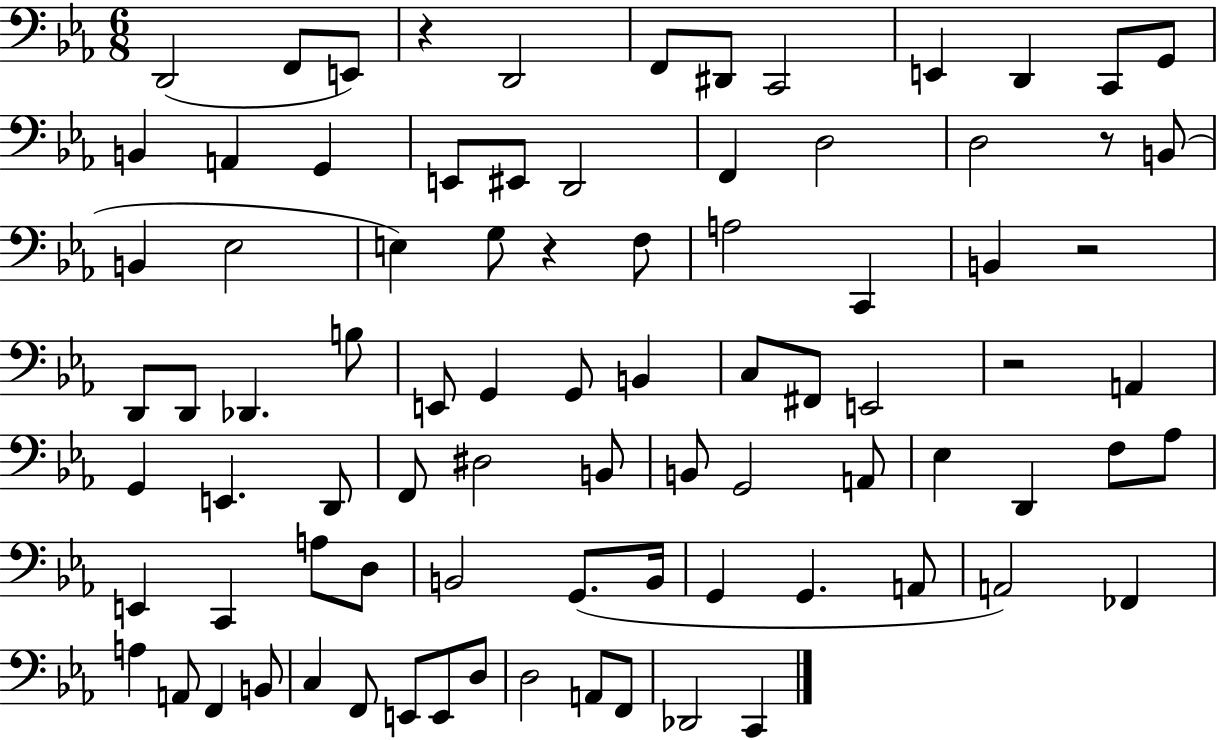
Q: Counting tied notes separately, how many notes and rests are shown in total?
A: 85